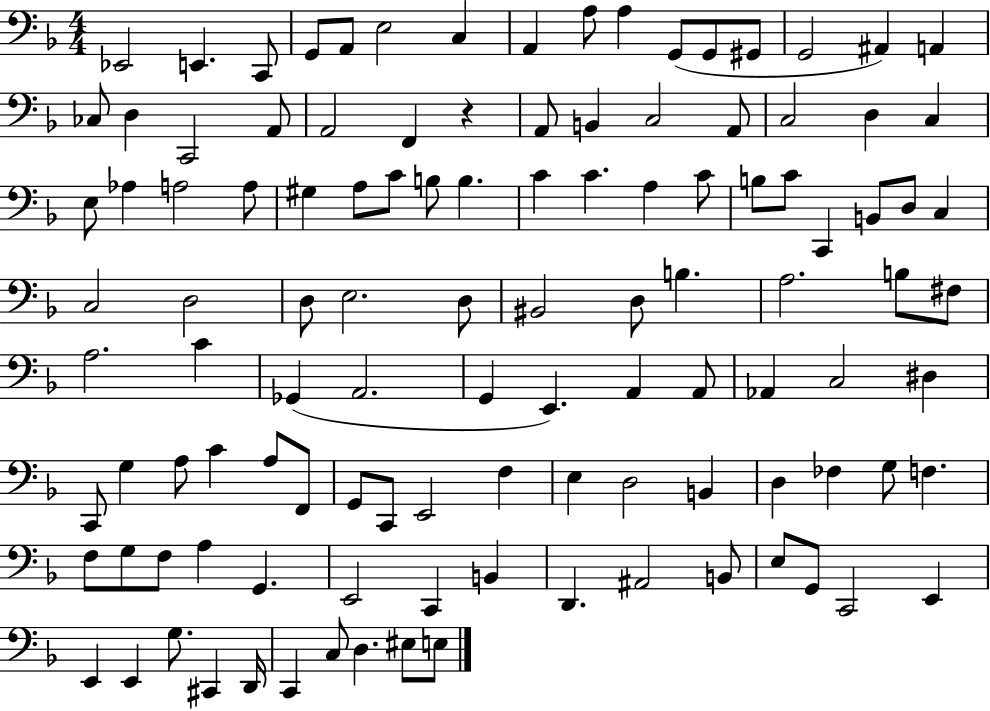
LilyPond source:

{
  \clef bass
  \numericTimeSignature
  \time 4/4
  \key f \major
  ees,2 e,4. c,8 | g,8 a,8 e2 c4 | a,4 a8 a4 g,8( g,8 gis,8 | g,2 ais,4) a,4 | \break ces8 d4 c,2 a,8 | a,2 f,4 r4 | a,8 b,4 c2 a,8 | c2 d4 c4 | \break e8 aes4 a2 a8 | gis4 a8 c'8 b8 b4. | c'4 c'4. a4 c'8 | b8 c'8 c,4 b,8 d8 c4 | \break c2 d2 | d8 e2. d8 | bis,2 d8 b4. | a2. b8 fis8 | \break a2. c'4 | ges,4( a,2. | g,4 e,4.) a,4 a,8 | aes,4 c2 dis4 | \break c,8 g4 a8 c'4 a8 f,8 | g,8 c,8 e,2 f4 | e4 d2 b,4 | d4 fes4 g8 f4. | \break f8 g8 f8 a4 g,4. | e,2 c,4 b,4 | d,4. ais,2 b,8 | e8 g,8 c,2 e,4 | \break e,4 e,4 g8. cis,4 d,16 | c,4 c8 d4. eis8 e8 | \bar "|."
}